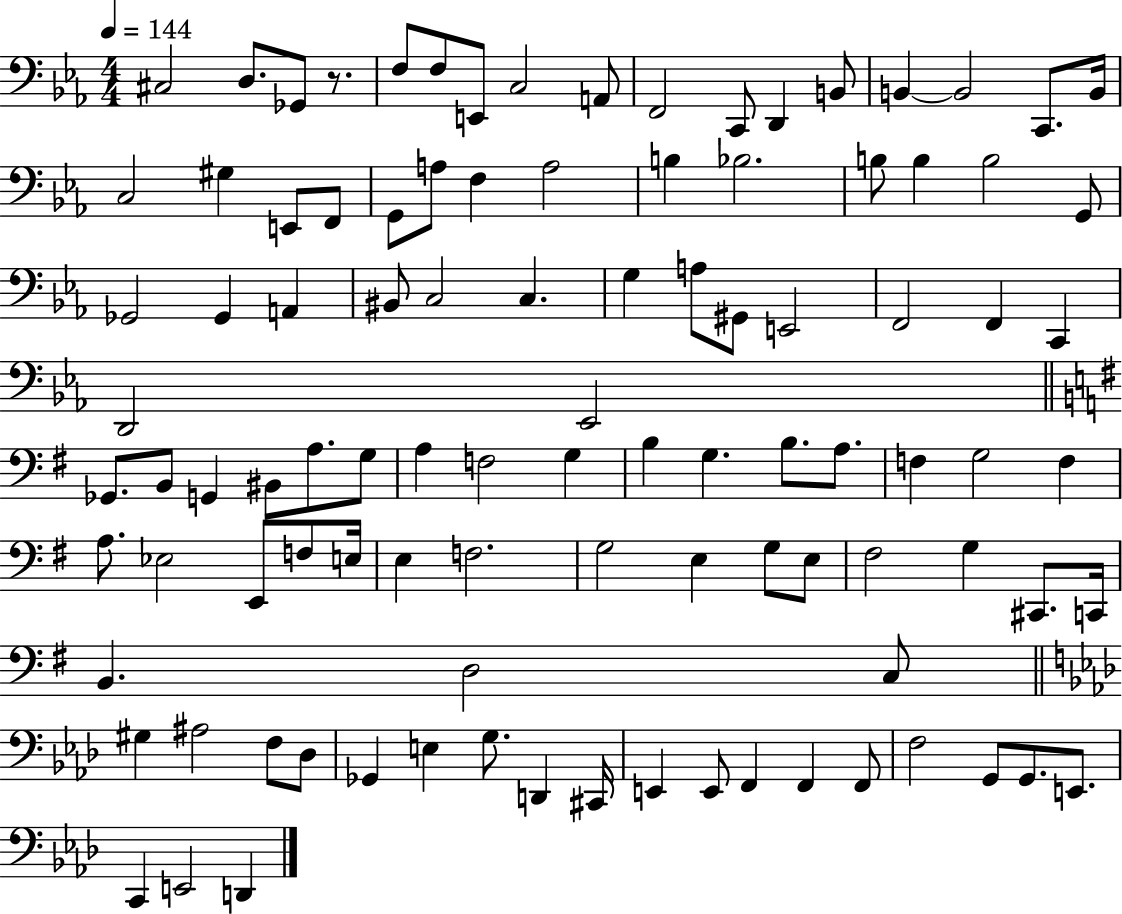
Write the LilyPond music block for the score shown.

{
  \clef bass
  \numericTimeSignature
  \time 4/4
  \key ees \major
  \tempo 4 = 144
  cis2 d8. ges,8 r8. | f8 f8 e,8 c2 a,8 | f,2 c,8 d,4 b,8 | b,4~ b,2 c,8. b,16 | \break c2 gis4 e,8 f,8 | g,8 a8 f4 a2 | b4 bes2. | b8 b4 b2 g,8 | \break ges,2 ges,4 a,4 | bis,8 c2 c4. | g4 a8 gis,8 e,2 | f,2 f,4 c,4 | \break d,2 ees,2 | \bar "||" \break \key g \major ges,8. b,8 g,4 bis,8 a8. g8 | a4 f2 g4 | b4 g4. b8. a8. | f4 g2 f4 | \break a8. ees2 e,8 f8 e16 | e4 f2. | g2 e4 g8 e8 | fis2 g4 cis,8. c,16 | \break b,4. d2 c8 | \bar "||" \break \key aes \major gis4 ais2 f8 des8 | ges,4 e4 g8. d,4 cis,16 | e,4 e,8 f,4 f,4 f,8 | f2 g,8 g,8. e,8. | \break c,4 e,2 d,4 | \bar "|."
}